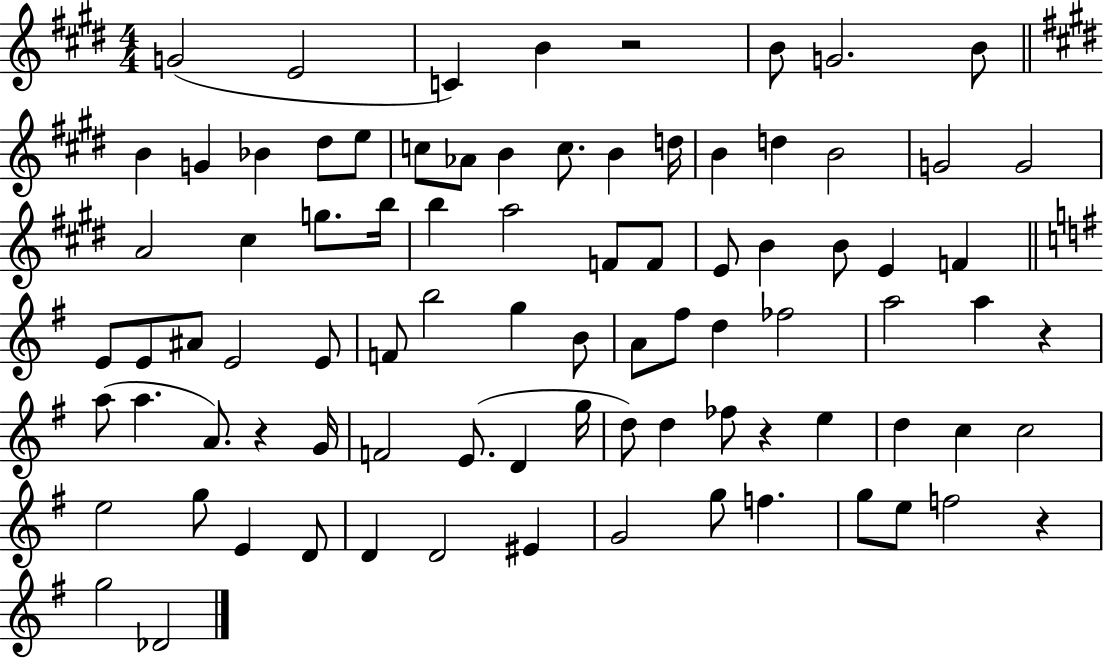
X:1
T:
M:4/4
L:1/8
K:E
(=G4 E4 | =C2) B2 z4 | B =G6 B ||
K:E
B2 =G2 _B2 d e | =c _A B2 =c3/2 B2 =d/2 | B2 =d2 B4 | =G4 =G4 |
A4 c2 =g3/2 b/2 | b2 a4 =F =F | E B2 B E2 =F2 ||
K:G
E E ^A E4 E | =F b4 g2 B | A f d2 _f4 | a4 a2 z2 |
(a a3 A3/2) z2 G/2 | =F4 (E3/2 D2 g/2 | d) d2 _f z2 e2 | d2 c2 c4 |
e4 g E2 D | D2 D4 ^E2 | G4 g =f3 | g e =f4 z2 |
g4 _D4 |]